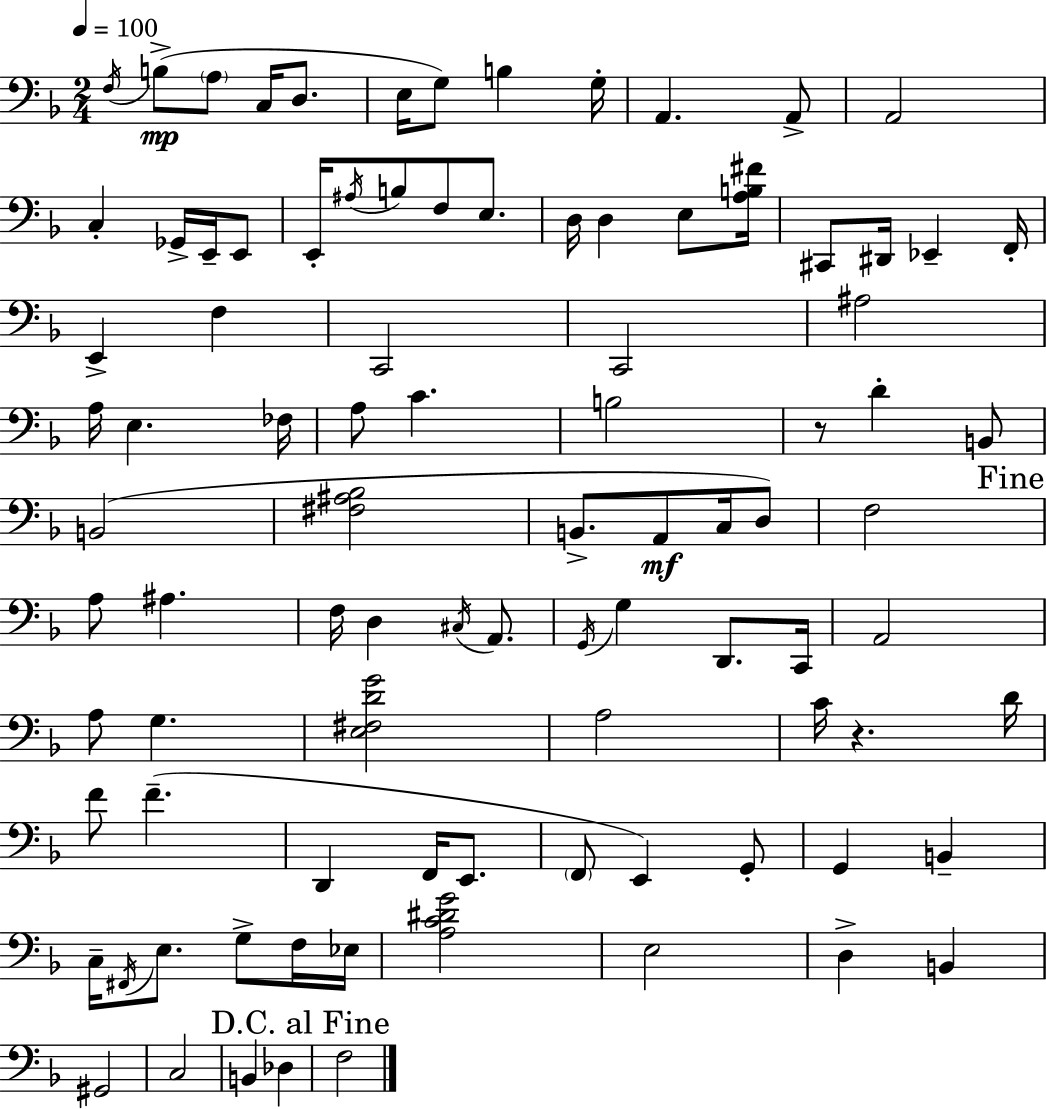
{F3/s} B3/e A3/e C3/s D3/e. E3/s G3/e B3/q G3/s A2/q. A2/e A2/h C3/q Gb2/s E2/s E2/e E2/s {A#3/s} B3/e F3/e E3/e. D3/s D3/q E3/e [A3,B3,F#4]/s C#2/e D#2/s Eb2/q F2/s E2/q F3/q C2/h C2/h A#3/h A3/s E3/q. Fb3/s A3/e C4/q. B3/h R/e D4/q B2/e B2/h [F#3,A#3,Bb3]/h B2/e. A2/e C3/s D3/e F3/h A3/e A#3/q. F3/s D3/q {C#3/s} A2/e. {G2/s} G3/q D2/e. C2/s A2/h A3/e G3/q. [E3,F#3,D4,G4]/h A3/h C4/s R/q. D4/s F4/e F4/q. D2/q F2/s E2/e. F2/e E2/q G2/e G2/q B2/q C3/s {F#2/s} E3/e. G3/e F3/s Eb3/s [A3,C4,D#4,G4]/h E3/h D3/q B2/q G#2/h C3/h B2/q Db3/q F3/h